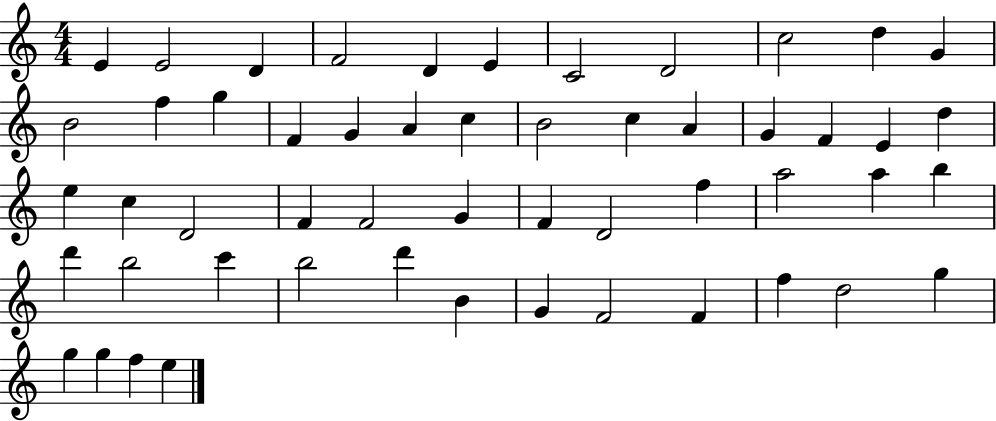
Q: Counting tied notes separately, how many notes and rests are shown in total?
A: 53